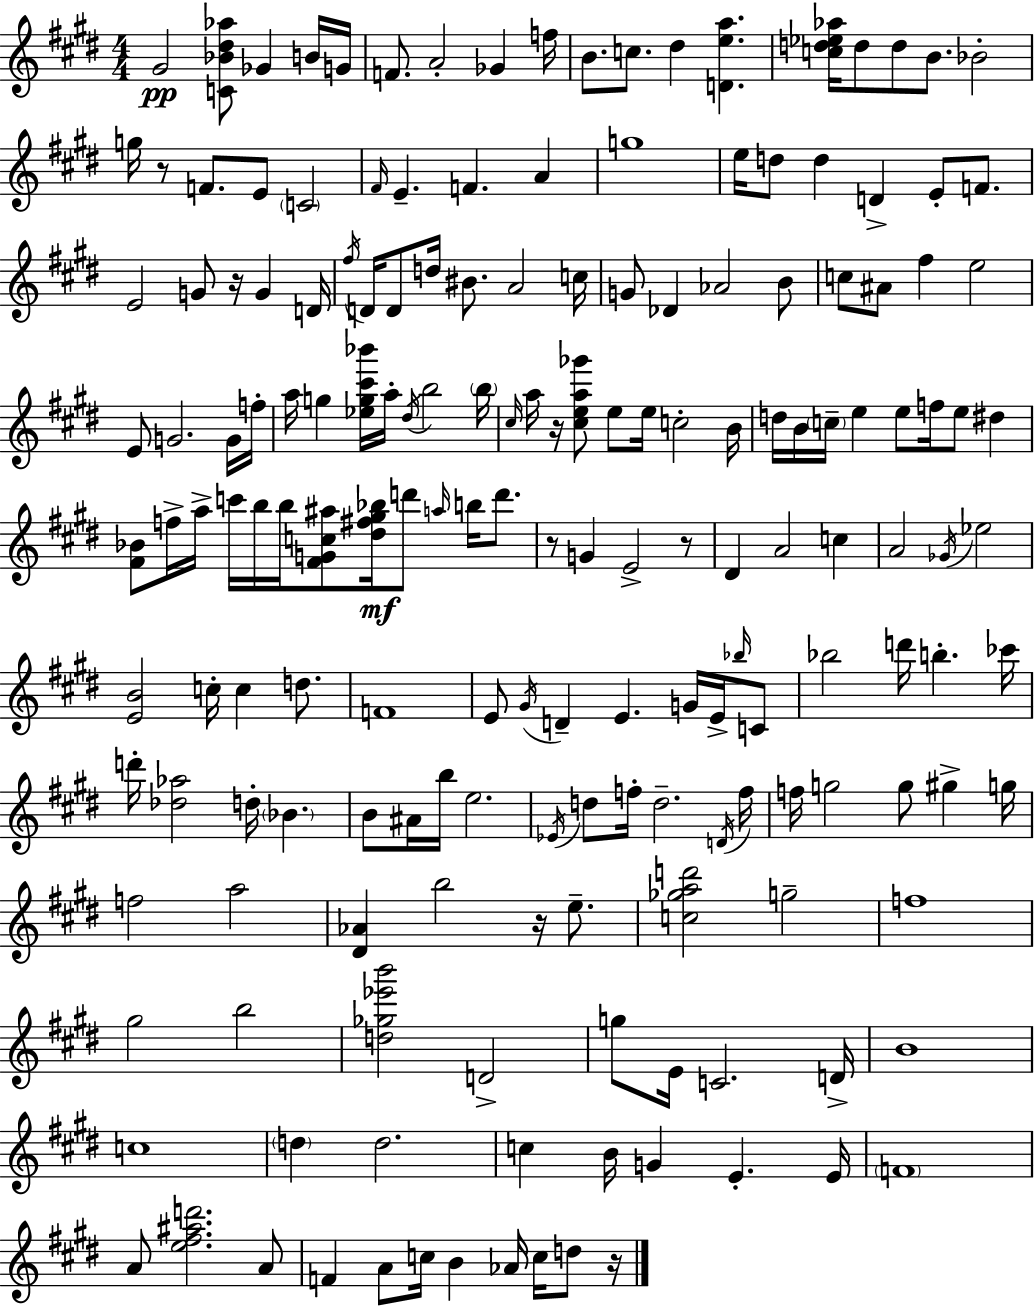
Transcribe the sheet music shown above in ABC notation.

X:1
T:
M:4/4
L:1/8
K:E
!pp!G4 [=C_Bd_a] _G2 =B/2 =G/2 | =F3/2 .A4 _G2 =f/2 | B3/2 =c3/2 d2 [=Dea]3 | [=c=d_e_a]/2 =d =d B3/2 ._B4 |
=g/2 z =F3/2 E =C4 | {F/2} !tenuto!E3 =F3 A2 | =g8 | e/2 =d =d2 !accent!=D2 .E =F3/2 |
E4 =G z/2 =G2 =D/2 | {/f/2} =D/2 =D =d/2 ^B3/2 A4 =c/2 | =G _D2 _A4 B | =c ^A f2 e4 |
E =G6 =G/2 .=f/2 | a/2 =g2 [_e=gc'_b']/2 .a/2 {/d/2} =b4 =b/2 | {c/2} a/2 z/2 [cea_g'] e e/2 .=c4 B/2 | =d/2 B/2 !tenuto!=c/2 e2 e =f/2 e ^d2 |
[F_B] !accent!=f/2 !accent!a/2 =c'/2 =b/2 =b/2 [^F=G=c^a] !mf![d^f^g_b]/2 =d' {=a/2} =b/2 =d'3/2 | z =G2 !accent!E4 z | D2 A4 =c2 | A4 {/_G/2} _e4 |
[EB]4 .=c/2 =c2 =d3/2 | =F8 | E {/G/2} !tenuto!=D2 E3 =G/2 !accent!E/2 {_b/2} =C | _b4 =d'/2 .=b3 _c'/2 |
.=d'/2 [_d_a]4 .=d/2 _B3 | B ^A/2 b/2 e6 | {/_E/2} =d .=f/2 !tenuto!=d6 {/=D/2} =f/2 | =f/2 =g4 =g !accent!^g2 =g/2 |
=f4 a4 | [D_A]2 b4 z/2 !tenuto!e3/2 | [=c_ga=d']4 !tenuto!=g4 | =f8 |
g4 b4 | [=d_g_e'b']4 !accent!=D4 | =g E/2 =C6 !accent!=D/2 | B8 |
=c8 | =d2 =d6 | =c2 B/2 =G2 .E3 E/2 | =F8 |
A [ef^a=d']6 =A | =F2 A =c/2 B2 _A/2 =c/2 =d z/2 |]